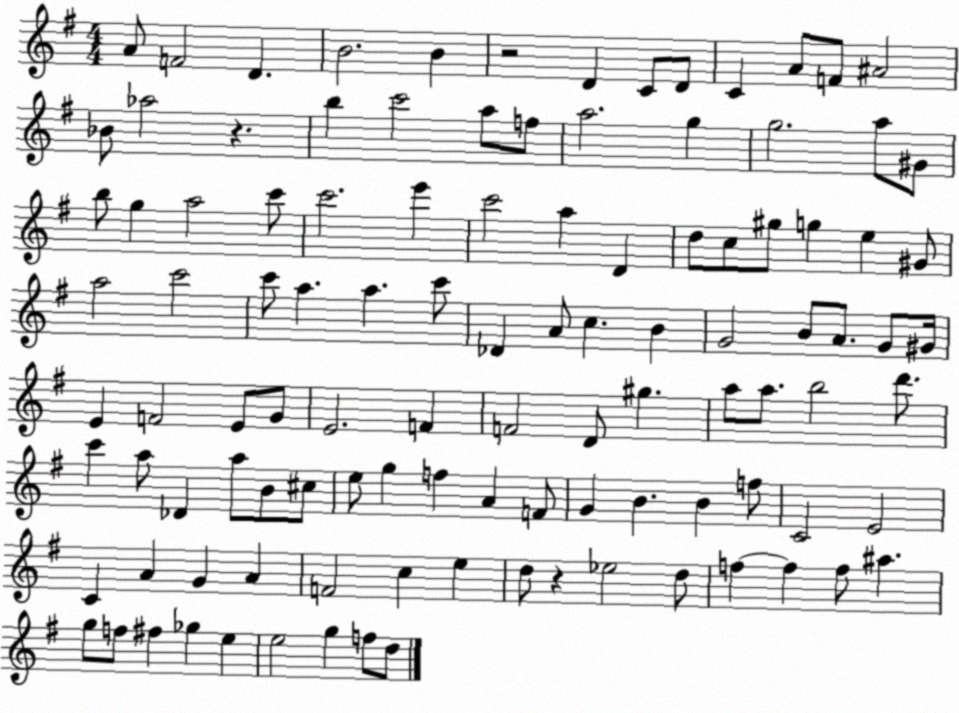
X:1
T:
M:4/4
L:1/8
K:G
A =F4 D3 | B6 B2 | z4 D2 C D | C2 A =F ^A4 |
_B _a4 z3 | b2 c'4 a =f | a6 g2 | g6 a ^G |
b g2 a4 c' | c'6 e'2 | c'4 a2 D2 | d c ^g =g2 e2 ^G |
a4 c'4 | c' a3 a3 c' | _D2 A c3 B2 | G4 B A3/2 G ^G/2 |
E2 =F4 E G | E6 =F2 | =F4 D ^g3 | a a3/2 b4 d'3/2 |
c'2 a _D2 a B ^c | e g2 =f2 A2 =F | G2 B3 B2 =f | C4 E4 |
C2 A2 G2 A2 | =F4 c2 e2 | d z2 _e4 d | =f2- =f2 =f ^a3 |
g =f ^f2 _g2 e2 | e4 g2 =f d |]